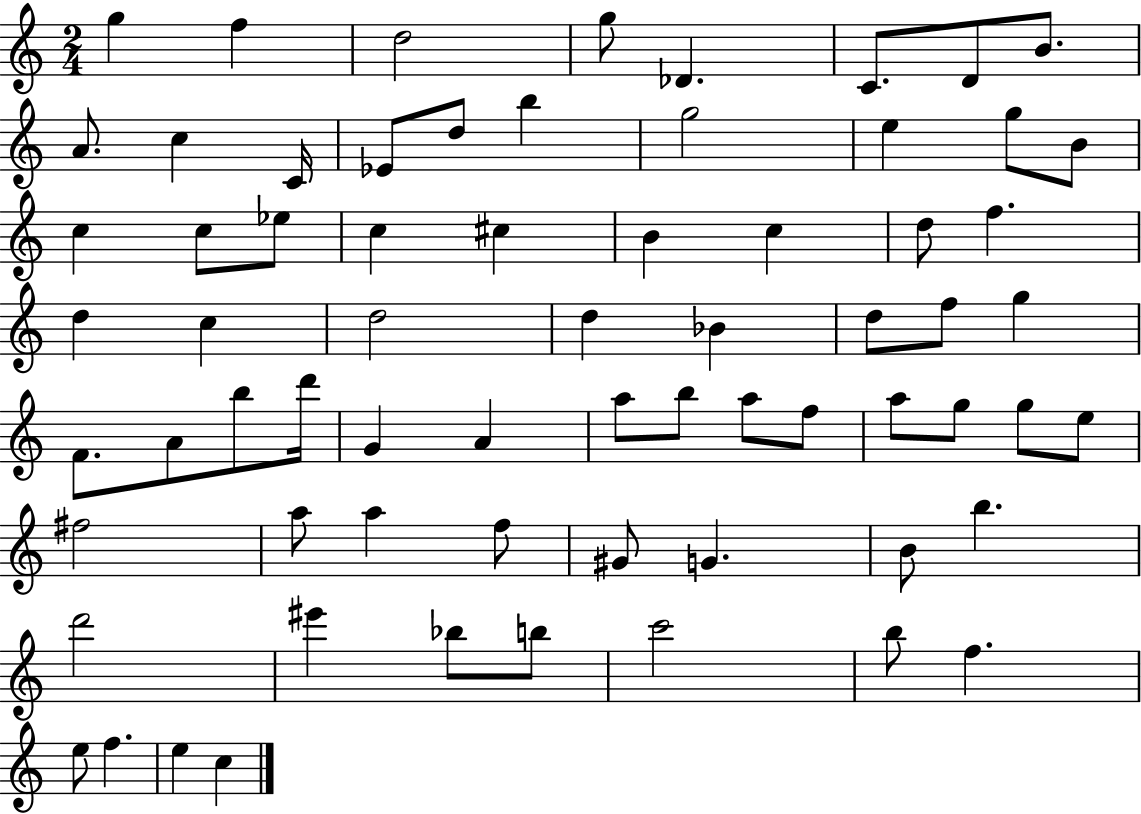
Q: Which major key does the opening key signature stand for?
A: C major